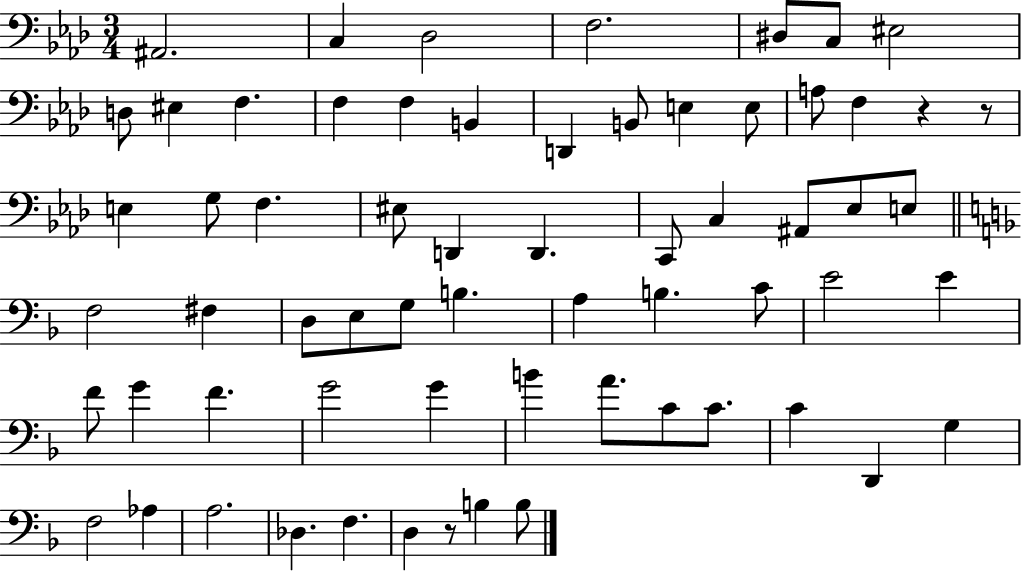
X:1
T:
M:3/4
L:1/8
K:Ab clef=bass
^A,,6 | C,2 D,4 | F,6 | ^D, C, ^E,4 |
=D, ^E,2 F,3 | F,2 F,2 =B,,2 | =D,,2 =B,, =E,2 =E, | =A, F,2 z2 z |
=E,2 G, F,3 | ^E, =D,,2 =D,,3 | C,, C,2 ^A,, E, =E, ||
K:Dm clef=bass
F,4 ^F,2 | D, E, G, =B,3 | A,2 =B,3 C | E4 E2 |
F G2 F3 | G4 G2 | =B2 A3/2 C C3/2 | C2 D,,2 G,2 |
F,4 _A,2 | A,6 | _D,3 F,3 | D,2 z =B,2 =B, |]